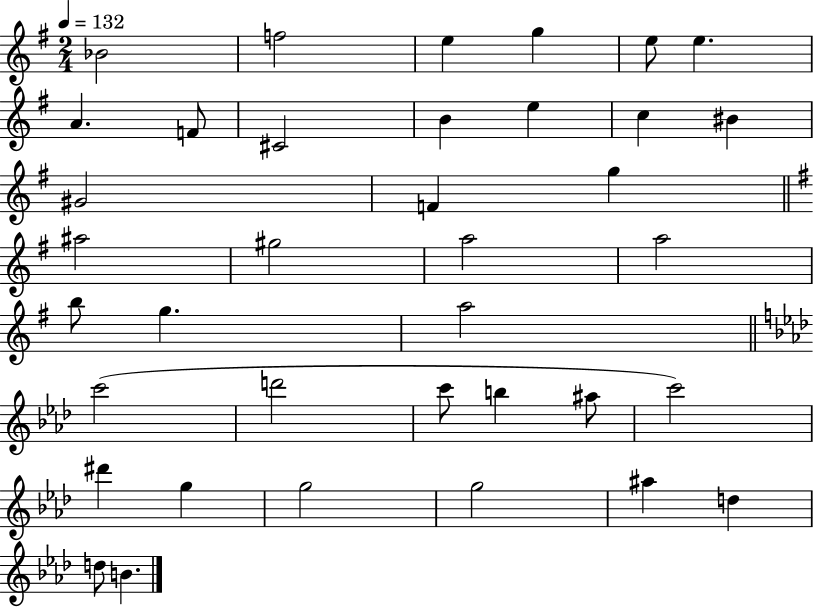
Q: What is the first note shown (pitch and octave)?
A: Bb4